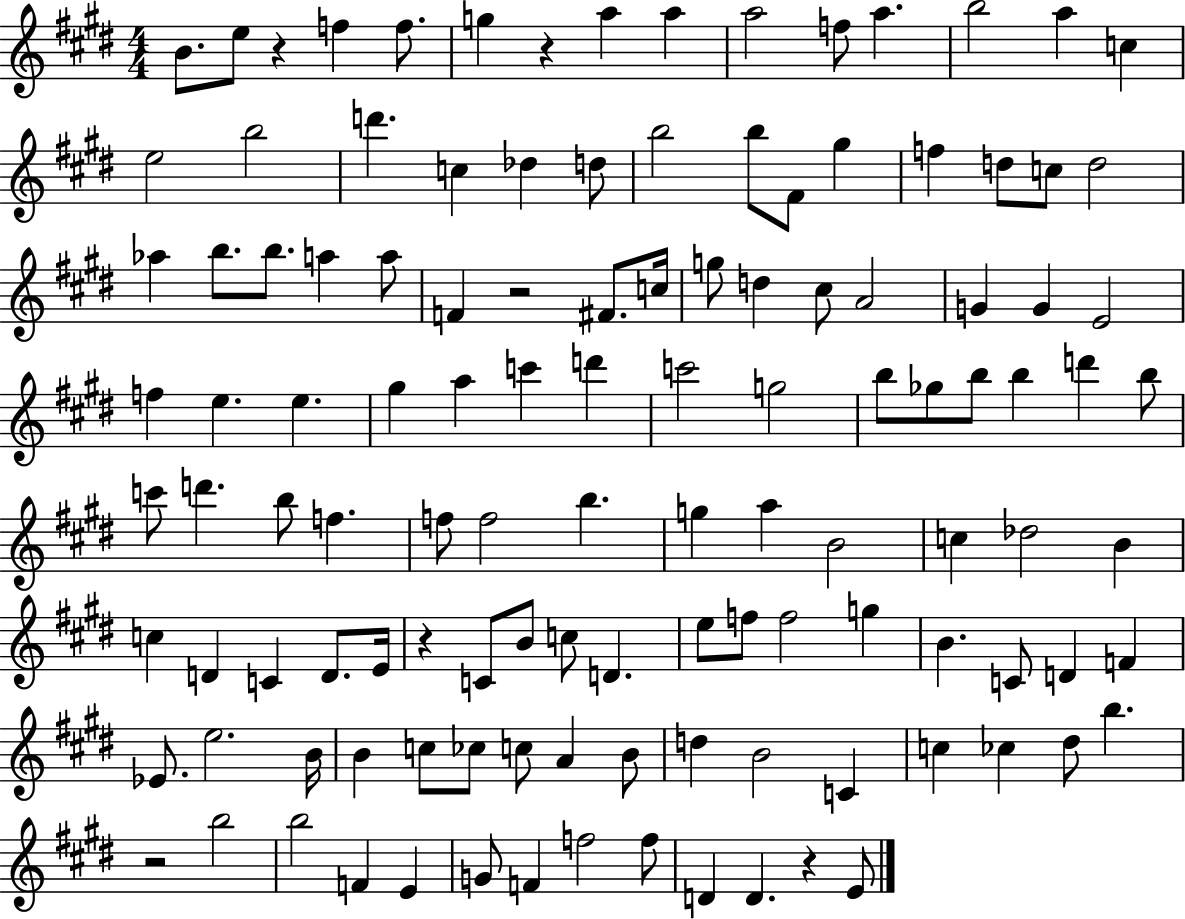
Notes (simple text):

B4/e. E5/e R/q F5/q F5/e. G5/q R/q A5/q A5/q A5/h F5/e A5/q. B5/h A5/q C5/q E5/h B5/h D6/q. C5/q Db5/q D5/e B5/h B5/e F#4/e G#5/q F5/q D5/e C5/e D5/h Ab5/q B5/e. B5/e. A5/q A5/e F4/q R/h F#4/e. C5/s G5/e D5/q C#5/e A4/h G4/q G4/q E4/h F5/q E5/q. E5/q. G#5/q A5/q C6/q D6/q C6/h G5/h B5/e Gb5/e B5/e B5/q D6/q B5/e C6/e D6/q. B5/e F5/q. F5/e F5/h B5/q. G5/q A5/q B4/h C5/q Db5/h B4/q C5/q D4/q C4/q D4/e. E4/s R/q C4/e B4/e C5/e D4/q. E5/e F5/e F5/h G5/q B4/q. C4/e D4/q F4/q Eb4/e. E5/h. B4/s B4/q C5/e Cb5/e C5/e A4/q B4/e D5/q B4/h C4/q C5/q Cb5/q D#5/e B5/q. R/h B5/h B5/h F4/q E4/q G4/e F4/q F5/h F5/e D4/q D4/q. R/q E4/e